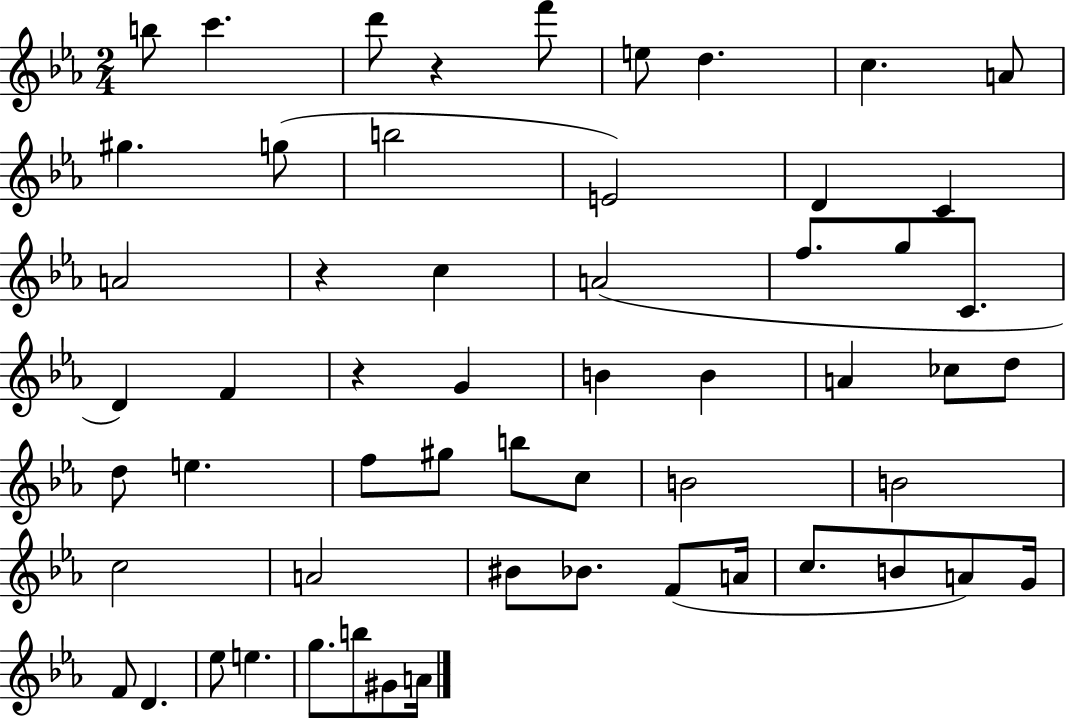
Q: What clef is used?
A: treble